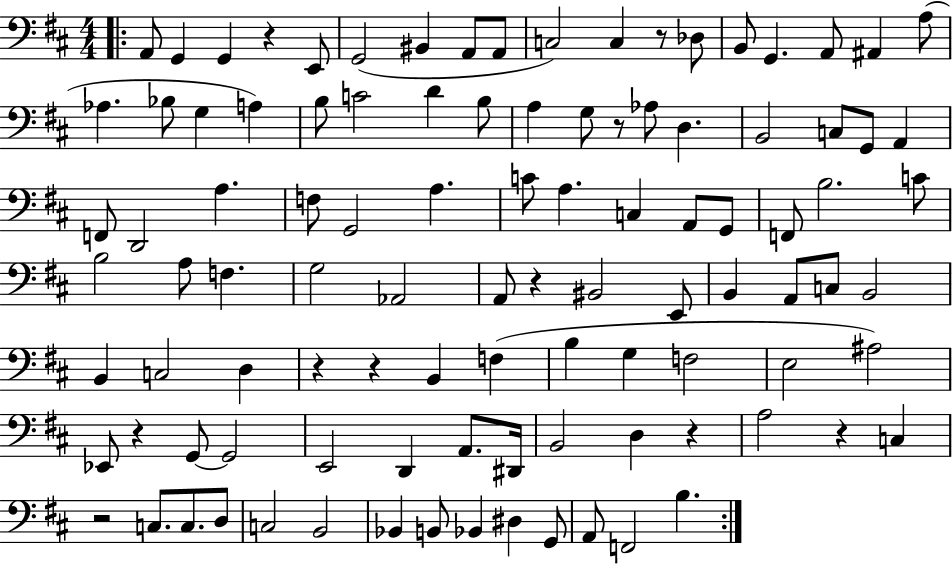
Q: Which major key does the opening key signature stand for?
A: D major